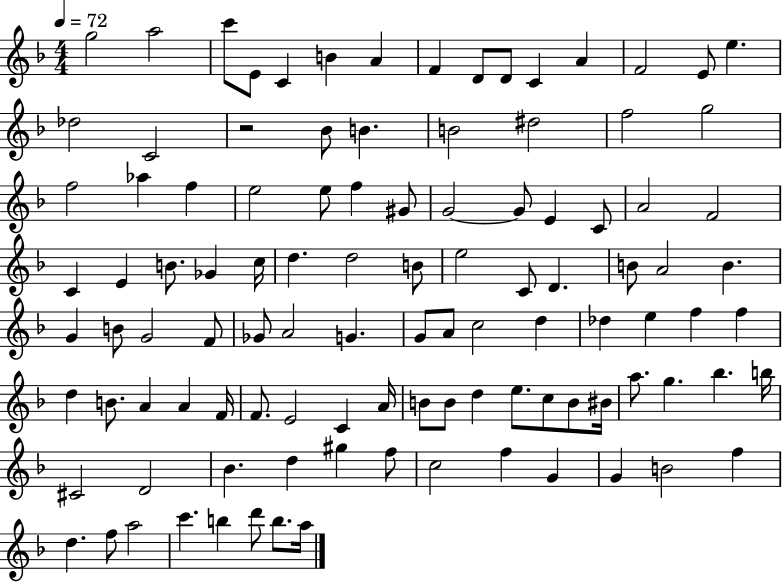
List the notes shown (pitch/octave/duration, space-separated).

G5/h A5/h C6/e E4/e C4/q B4/q A4/q F4/q D4/e D4/e C4/q A4/q F4/h E4/e E5/q. Db5/h C4/h R/h Bb4/e B4/q. B4/h D#5/h F5/h G5/h F5/h Ab5/q F5/q E5/h E5/e F5/q G#4/e G4/h G4/e E4/q C4/e A4/h F4/h C4/q E4/q B4/e. Gb4/q C5/s D5/q. D5/h B4/e E5/h C4/e D4/q. B4/e A4/h B4/q. G4/q B4/e G4/h F4/e Gb4/e A4/h G4/q. G4/e A4/e C5/h D5/q Db5/q E5/q F5/q F5/q D5/q B4/e. A4/q A4/q F4/s F4/e. E4/h C4/q A4/s B4/e B4/e D5/q E5/e. C5/e B4/e B#4/s A5/e. G5/q. Bb5/q. B5/s C#4/h D4/h Bb4/q. D5/q G#5/q F5/e C5/h F5/q G4/q G4/q B4/h F5/q D5/q. F5/e A5/h C6/q. B5/q D6/e B5/e. A5/s